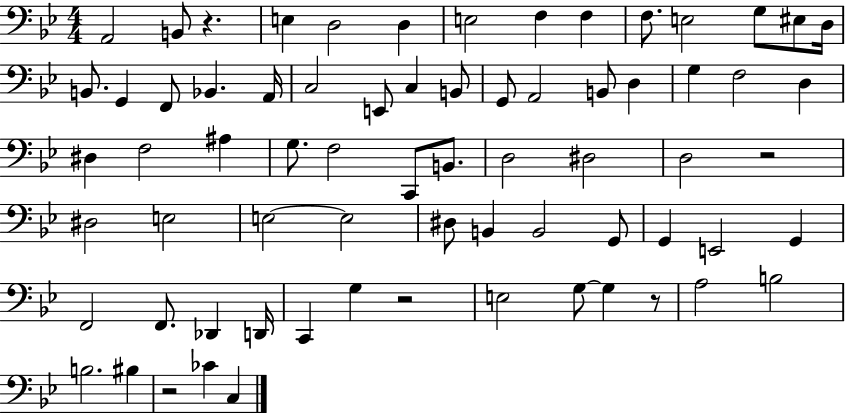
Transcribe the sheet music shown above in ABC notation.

X:1
T:
M:4/4
L:1/8
K:Bb clef=bass
A,,4 =B,, z3 | =E,2 D,4 D,2 | =E,4 F,2 F,2 | F,3/2 =E,4 G, ^E, D,/2 |
=B,,3/2 G,,2 F,, _B,,3 A,,/2 | C,4 =E,, C,2 =B,, | G,, A,,4 =B,, D,2 | G,2 F,4 D,2 |
^D,2 F,4 ^A,2 | G,3/2 F,4 C,, =B,,3/2 | D,4 ^D,4 | D,4 z4 |
^D,4 =E,4 | =E,4- =E,4 | ^D, =B,,2 =B,,4 G,, | G,,2 =E,,4 G,,2 |
F,,4 F,,3/2 _D,,2 =D,,/2 | C,,2 G,2 z4 | =E,4 G,- G,2 z | A,4 =B,4 |
=B,6 ^B,2 | z4 _C2 =C,2 |]